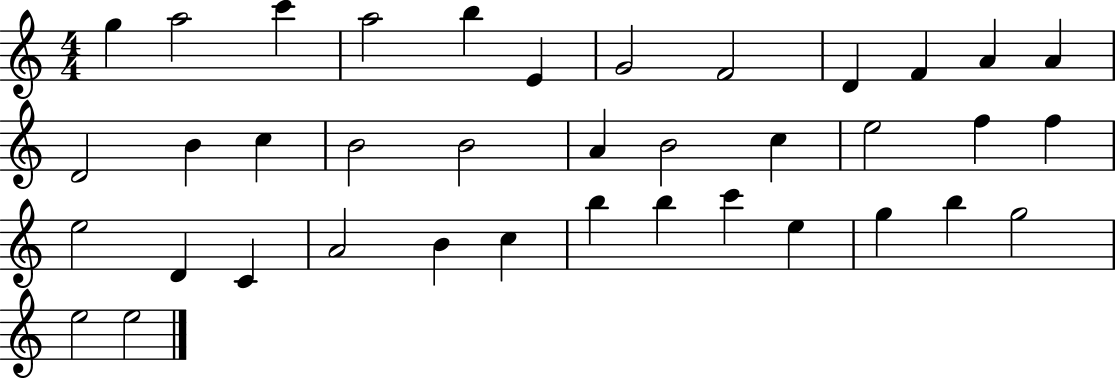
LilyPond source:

{
  \clef treble
  \numericTimeSignature
  \time 4/4
  \key c \major
  g''4 a''2 c'''4 | a''2 b''4 e'4 | g'2 f'2 | d'4 f'4 a'4 a'4 | \break d'2 b'4 c''4 | b'2 b'2 | a'4 b'2 c''4 | e''2 f''4 f''4 | \break e''2 d'4 c'4 | a'2 b'4 c''4 | b''4 b''4 c'''4 e''4 | g''4 b''4 g''2 | \break e''2 e''2 | \bar "|."
}